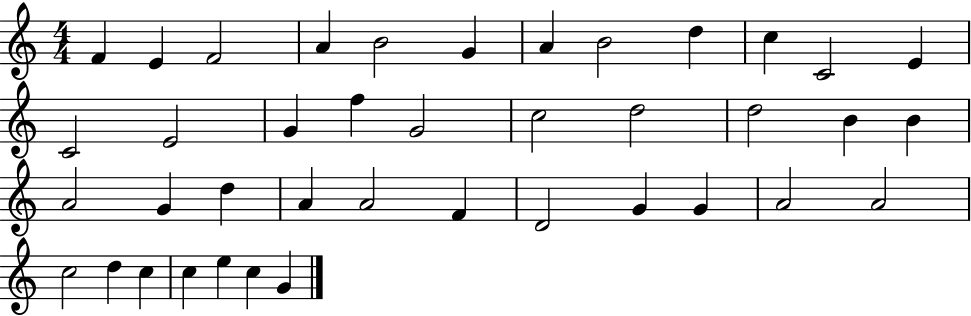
{
  \clef treble
  \numericTimeSignature
  \time 4/4
  \key c \major
  f'4 e'4 f'2 | a'4 b'2 g'4 | a'4 b'2 d''4 | c''4 c'2 e'4 | \break c'2 e'2 | g'4 f''4 g'2 | c''2 d''2 | d''2 b'4 b'4 | \break a'2 g'4 d''4 | a'4 a'2 f'4 | d'2 g'4 g'4 | a'2 a'2 | \break c''2 d''4 c''4 | c''4 e''4 c''4 g'4 | \bar "|."
}